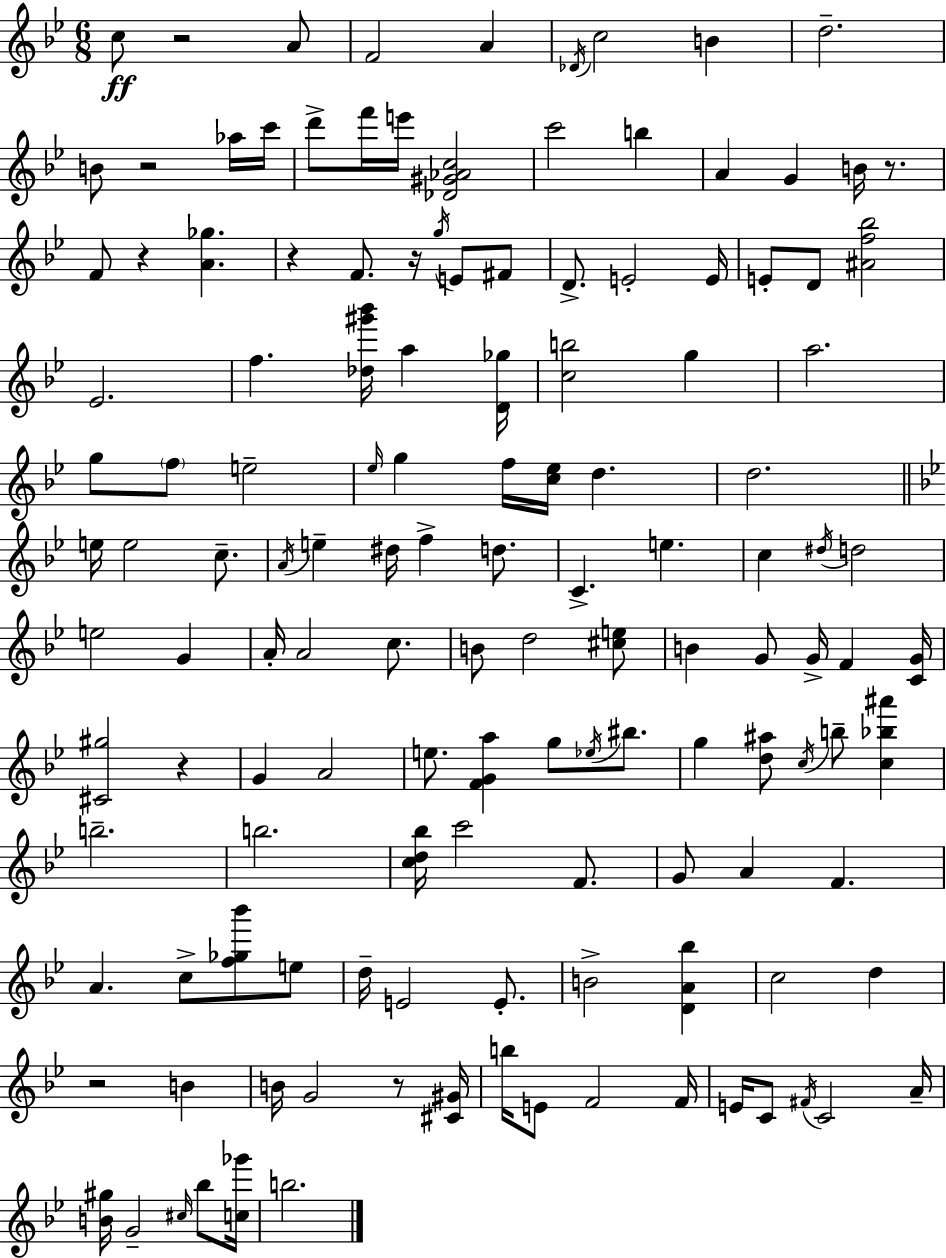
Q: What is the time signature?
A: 6/8